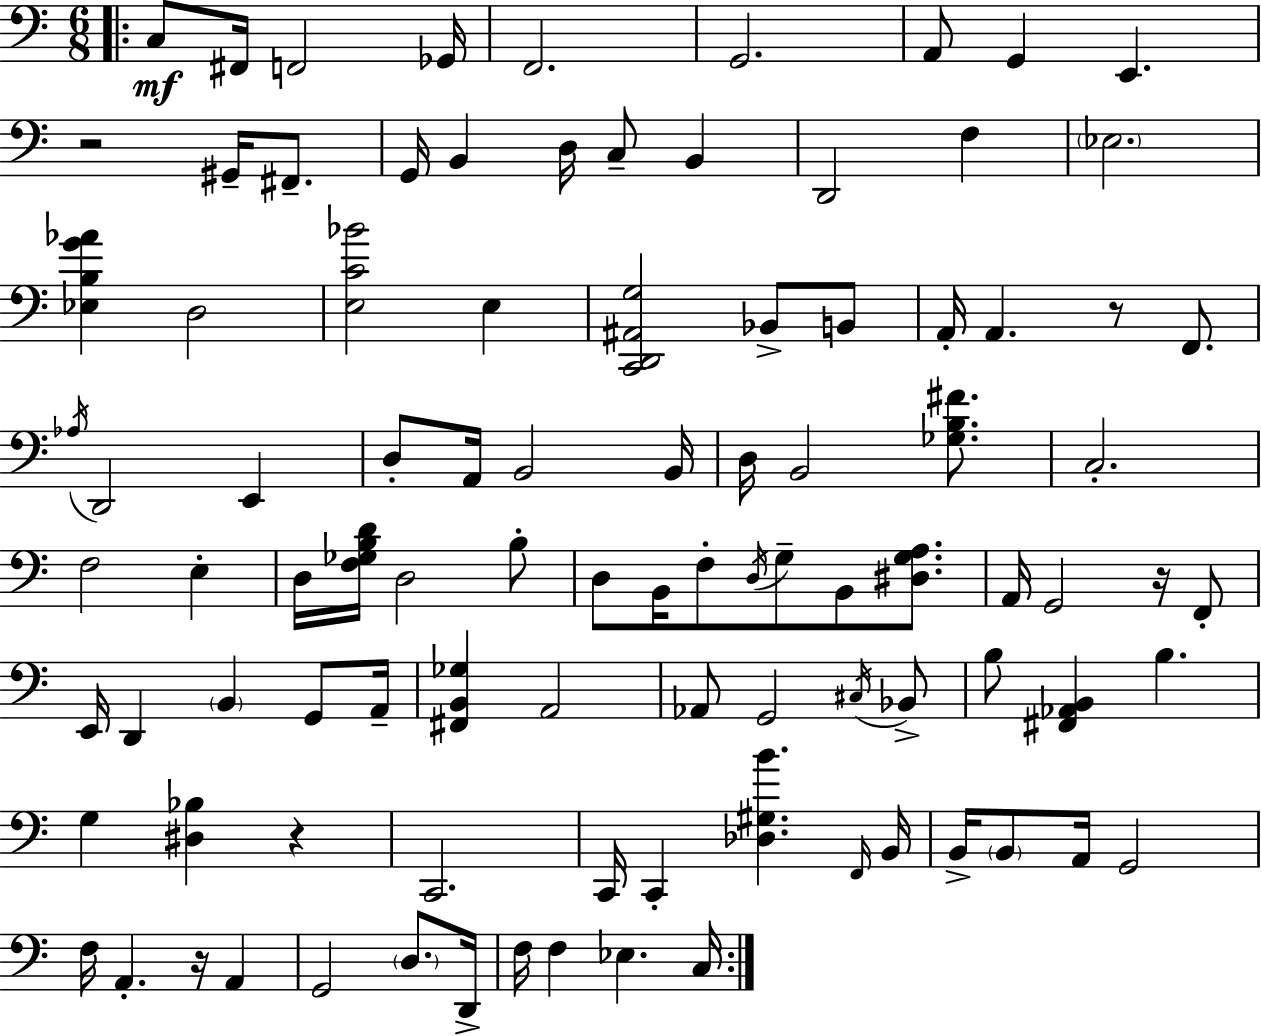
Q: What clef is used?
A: bass